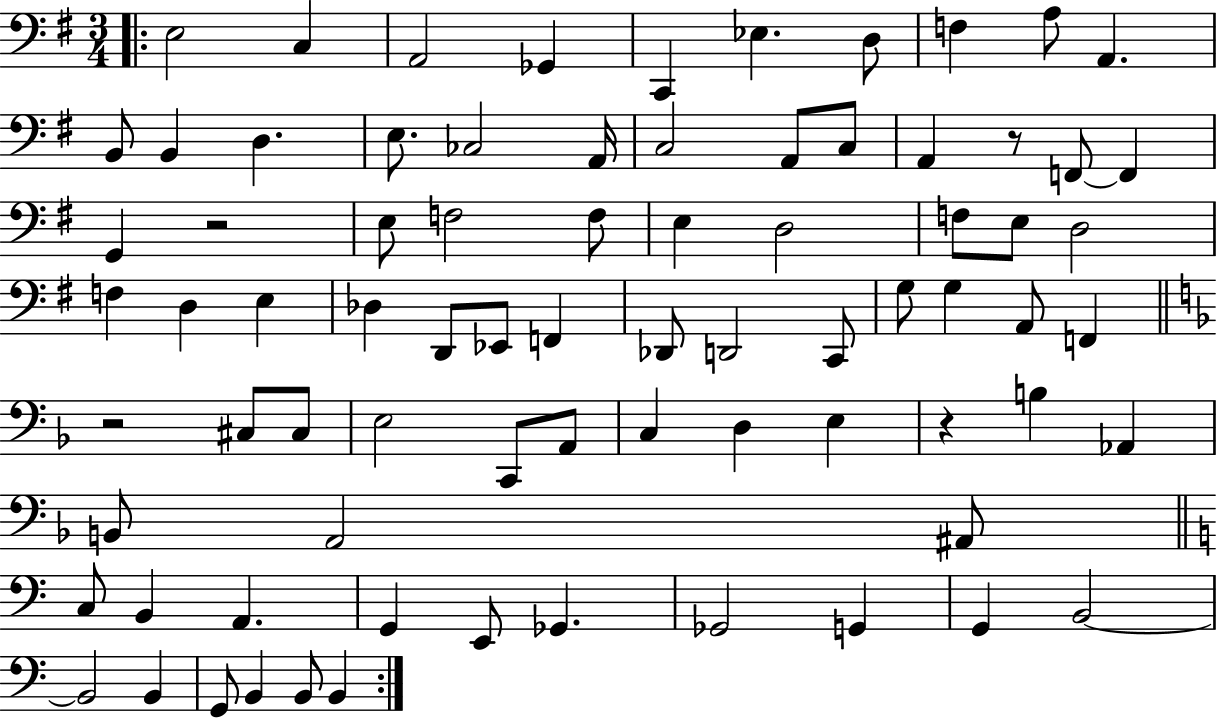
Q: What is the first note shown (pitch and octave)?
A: E3